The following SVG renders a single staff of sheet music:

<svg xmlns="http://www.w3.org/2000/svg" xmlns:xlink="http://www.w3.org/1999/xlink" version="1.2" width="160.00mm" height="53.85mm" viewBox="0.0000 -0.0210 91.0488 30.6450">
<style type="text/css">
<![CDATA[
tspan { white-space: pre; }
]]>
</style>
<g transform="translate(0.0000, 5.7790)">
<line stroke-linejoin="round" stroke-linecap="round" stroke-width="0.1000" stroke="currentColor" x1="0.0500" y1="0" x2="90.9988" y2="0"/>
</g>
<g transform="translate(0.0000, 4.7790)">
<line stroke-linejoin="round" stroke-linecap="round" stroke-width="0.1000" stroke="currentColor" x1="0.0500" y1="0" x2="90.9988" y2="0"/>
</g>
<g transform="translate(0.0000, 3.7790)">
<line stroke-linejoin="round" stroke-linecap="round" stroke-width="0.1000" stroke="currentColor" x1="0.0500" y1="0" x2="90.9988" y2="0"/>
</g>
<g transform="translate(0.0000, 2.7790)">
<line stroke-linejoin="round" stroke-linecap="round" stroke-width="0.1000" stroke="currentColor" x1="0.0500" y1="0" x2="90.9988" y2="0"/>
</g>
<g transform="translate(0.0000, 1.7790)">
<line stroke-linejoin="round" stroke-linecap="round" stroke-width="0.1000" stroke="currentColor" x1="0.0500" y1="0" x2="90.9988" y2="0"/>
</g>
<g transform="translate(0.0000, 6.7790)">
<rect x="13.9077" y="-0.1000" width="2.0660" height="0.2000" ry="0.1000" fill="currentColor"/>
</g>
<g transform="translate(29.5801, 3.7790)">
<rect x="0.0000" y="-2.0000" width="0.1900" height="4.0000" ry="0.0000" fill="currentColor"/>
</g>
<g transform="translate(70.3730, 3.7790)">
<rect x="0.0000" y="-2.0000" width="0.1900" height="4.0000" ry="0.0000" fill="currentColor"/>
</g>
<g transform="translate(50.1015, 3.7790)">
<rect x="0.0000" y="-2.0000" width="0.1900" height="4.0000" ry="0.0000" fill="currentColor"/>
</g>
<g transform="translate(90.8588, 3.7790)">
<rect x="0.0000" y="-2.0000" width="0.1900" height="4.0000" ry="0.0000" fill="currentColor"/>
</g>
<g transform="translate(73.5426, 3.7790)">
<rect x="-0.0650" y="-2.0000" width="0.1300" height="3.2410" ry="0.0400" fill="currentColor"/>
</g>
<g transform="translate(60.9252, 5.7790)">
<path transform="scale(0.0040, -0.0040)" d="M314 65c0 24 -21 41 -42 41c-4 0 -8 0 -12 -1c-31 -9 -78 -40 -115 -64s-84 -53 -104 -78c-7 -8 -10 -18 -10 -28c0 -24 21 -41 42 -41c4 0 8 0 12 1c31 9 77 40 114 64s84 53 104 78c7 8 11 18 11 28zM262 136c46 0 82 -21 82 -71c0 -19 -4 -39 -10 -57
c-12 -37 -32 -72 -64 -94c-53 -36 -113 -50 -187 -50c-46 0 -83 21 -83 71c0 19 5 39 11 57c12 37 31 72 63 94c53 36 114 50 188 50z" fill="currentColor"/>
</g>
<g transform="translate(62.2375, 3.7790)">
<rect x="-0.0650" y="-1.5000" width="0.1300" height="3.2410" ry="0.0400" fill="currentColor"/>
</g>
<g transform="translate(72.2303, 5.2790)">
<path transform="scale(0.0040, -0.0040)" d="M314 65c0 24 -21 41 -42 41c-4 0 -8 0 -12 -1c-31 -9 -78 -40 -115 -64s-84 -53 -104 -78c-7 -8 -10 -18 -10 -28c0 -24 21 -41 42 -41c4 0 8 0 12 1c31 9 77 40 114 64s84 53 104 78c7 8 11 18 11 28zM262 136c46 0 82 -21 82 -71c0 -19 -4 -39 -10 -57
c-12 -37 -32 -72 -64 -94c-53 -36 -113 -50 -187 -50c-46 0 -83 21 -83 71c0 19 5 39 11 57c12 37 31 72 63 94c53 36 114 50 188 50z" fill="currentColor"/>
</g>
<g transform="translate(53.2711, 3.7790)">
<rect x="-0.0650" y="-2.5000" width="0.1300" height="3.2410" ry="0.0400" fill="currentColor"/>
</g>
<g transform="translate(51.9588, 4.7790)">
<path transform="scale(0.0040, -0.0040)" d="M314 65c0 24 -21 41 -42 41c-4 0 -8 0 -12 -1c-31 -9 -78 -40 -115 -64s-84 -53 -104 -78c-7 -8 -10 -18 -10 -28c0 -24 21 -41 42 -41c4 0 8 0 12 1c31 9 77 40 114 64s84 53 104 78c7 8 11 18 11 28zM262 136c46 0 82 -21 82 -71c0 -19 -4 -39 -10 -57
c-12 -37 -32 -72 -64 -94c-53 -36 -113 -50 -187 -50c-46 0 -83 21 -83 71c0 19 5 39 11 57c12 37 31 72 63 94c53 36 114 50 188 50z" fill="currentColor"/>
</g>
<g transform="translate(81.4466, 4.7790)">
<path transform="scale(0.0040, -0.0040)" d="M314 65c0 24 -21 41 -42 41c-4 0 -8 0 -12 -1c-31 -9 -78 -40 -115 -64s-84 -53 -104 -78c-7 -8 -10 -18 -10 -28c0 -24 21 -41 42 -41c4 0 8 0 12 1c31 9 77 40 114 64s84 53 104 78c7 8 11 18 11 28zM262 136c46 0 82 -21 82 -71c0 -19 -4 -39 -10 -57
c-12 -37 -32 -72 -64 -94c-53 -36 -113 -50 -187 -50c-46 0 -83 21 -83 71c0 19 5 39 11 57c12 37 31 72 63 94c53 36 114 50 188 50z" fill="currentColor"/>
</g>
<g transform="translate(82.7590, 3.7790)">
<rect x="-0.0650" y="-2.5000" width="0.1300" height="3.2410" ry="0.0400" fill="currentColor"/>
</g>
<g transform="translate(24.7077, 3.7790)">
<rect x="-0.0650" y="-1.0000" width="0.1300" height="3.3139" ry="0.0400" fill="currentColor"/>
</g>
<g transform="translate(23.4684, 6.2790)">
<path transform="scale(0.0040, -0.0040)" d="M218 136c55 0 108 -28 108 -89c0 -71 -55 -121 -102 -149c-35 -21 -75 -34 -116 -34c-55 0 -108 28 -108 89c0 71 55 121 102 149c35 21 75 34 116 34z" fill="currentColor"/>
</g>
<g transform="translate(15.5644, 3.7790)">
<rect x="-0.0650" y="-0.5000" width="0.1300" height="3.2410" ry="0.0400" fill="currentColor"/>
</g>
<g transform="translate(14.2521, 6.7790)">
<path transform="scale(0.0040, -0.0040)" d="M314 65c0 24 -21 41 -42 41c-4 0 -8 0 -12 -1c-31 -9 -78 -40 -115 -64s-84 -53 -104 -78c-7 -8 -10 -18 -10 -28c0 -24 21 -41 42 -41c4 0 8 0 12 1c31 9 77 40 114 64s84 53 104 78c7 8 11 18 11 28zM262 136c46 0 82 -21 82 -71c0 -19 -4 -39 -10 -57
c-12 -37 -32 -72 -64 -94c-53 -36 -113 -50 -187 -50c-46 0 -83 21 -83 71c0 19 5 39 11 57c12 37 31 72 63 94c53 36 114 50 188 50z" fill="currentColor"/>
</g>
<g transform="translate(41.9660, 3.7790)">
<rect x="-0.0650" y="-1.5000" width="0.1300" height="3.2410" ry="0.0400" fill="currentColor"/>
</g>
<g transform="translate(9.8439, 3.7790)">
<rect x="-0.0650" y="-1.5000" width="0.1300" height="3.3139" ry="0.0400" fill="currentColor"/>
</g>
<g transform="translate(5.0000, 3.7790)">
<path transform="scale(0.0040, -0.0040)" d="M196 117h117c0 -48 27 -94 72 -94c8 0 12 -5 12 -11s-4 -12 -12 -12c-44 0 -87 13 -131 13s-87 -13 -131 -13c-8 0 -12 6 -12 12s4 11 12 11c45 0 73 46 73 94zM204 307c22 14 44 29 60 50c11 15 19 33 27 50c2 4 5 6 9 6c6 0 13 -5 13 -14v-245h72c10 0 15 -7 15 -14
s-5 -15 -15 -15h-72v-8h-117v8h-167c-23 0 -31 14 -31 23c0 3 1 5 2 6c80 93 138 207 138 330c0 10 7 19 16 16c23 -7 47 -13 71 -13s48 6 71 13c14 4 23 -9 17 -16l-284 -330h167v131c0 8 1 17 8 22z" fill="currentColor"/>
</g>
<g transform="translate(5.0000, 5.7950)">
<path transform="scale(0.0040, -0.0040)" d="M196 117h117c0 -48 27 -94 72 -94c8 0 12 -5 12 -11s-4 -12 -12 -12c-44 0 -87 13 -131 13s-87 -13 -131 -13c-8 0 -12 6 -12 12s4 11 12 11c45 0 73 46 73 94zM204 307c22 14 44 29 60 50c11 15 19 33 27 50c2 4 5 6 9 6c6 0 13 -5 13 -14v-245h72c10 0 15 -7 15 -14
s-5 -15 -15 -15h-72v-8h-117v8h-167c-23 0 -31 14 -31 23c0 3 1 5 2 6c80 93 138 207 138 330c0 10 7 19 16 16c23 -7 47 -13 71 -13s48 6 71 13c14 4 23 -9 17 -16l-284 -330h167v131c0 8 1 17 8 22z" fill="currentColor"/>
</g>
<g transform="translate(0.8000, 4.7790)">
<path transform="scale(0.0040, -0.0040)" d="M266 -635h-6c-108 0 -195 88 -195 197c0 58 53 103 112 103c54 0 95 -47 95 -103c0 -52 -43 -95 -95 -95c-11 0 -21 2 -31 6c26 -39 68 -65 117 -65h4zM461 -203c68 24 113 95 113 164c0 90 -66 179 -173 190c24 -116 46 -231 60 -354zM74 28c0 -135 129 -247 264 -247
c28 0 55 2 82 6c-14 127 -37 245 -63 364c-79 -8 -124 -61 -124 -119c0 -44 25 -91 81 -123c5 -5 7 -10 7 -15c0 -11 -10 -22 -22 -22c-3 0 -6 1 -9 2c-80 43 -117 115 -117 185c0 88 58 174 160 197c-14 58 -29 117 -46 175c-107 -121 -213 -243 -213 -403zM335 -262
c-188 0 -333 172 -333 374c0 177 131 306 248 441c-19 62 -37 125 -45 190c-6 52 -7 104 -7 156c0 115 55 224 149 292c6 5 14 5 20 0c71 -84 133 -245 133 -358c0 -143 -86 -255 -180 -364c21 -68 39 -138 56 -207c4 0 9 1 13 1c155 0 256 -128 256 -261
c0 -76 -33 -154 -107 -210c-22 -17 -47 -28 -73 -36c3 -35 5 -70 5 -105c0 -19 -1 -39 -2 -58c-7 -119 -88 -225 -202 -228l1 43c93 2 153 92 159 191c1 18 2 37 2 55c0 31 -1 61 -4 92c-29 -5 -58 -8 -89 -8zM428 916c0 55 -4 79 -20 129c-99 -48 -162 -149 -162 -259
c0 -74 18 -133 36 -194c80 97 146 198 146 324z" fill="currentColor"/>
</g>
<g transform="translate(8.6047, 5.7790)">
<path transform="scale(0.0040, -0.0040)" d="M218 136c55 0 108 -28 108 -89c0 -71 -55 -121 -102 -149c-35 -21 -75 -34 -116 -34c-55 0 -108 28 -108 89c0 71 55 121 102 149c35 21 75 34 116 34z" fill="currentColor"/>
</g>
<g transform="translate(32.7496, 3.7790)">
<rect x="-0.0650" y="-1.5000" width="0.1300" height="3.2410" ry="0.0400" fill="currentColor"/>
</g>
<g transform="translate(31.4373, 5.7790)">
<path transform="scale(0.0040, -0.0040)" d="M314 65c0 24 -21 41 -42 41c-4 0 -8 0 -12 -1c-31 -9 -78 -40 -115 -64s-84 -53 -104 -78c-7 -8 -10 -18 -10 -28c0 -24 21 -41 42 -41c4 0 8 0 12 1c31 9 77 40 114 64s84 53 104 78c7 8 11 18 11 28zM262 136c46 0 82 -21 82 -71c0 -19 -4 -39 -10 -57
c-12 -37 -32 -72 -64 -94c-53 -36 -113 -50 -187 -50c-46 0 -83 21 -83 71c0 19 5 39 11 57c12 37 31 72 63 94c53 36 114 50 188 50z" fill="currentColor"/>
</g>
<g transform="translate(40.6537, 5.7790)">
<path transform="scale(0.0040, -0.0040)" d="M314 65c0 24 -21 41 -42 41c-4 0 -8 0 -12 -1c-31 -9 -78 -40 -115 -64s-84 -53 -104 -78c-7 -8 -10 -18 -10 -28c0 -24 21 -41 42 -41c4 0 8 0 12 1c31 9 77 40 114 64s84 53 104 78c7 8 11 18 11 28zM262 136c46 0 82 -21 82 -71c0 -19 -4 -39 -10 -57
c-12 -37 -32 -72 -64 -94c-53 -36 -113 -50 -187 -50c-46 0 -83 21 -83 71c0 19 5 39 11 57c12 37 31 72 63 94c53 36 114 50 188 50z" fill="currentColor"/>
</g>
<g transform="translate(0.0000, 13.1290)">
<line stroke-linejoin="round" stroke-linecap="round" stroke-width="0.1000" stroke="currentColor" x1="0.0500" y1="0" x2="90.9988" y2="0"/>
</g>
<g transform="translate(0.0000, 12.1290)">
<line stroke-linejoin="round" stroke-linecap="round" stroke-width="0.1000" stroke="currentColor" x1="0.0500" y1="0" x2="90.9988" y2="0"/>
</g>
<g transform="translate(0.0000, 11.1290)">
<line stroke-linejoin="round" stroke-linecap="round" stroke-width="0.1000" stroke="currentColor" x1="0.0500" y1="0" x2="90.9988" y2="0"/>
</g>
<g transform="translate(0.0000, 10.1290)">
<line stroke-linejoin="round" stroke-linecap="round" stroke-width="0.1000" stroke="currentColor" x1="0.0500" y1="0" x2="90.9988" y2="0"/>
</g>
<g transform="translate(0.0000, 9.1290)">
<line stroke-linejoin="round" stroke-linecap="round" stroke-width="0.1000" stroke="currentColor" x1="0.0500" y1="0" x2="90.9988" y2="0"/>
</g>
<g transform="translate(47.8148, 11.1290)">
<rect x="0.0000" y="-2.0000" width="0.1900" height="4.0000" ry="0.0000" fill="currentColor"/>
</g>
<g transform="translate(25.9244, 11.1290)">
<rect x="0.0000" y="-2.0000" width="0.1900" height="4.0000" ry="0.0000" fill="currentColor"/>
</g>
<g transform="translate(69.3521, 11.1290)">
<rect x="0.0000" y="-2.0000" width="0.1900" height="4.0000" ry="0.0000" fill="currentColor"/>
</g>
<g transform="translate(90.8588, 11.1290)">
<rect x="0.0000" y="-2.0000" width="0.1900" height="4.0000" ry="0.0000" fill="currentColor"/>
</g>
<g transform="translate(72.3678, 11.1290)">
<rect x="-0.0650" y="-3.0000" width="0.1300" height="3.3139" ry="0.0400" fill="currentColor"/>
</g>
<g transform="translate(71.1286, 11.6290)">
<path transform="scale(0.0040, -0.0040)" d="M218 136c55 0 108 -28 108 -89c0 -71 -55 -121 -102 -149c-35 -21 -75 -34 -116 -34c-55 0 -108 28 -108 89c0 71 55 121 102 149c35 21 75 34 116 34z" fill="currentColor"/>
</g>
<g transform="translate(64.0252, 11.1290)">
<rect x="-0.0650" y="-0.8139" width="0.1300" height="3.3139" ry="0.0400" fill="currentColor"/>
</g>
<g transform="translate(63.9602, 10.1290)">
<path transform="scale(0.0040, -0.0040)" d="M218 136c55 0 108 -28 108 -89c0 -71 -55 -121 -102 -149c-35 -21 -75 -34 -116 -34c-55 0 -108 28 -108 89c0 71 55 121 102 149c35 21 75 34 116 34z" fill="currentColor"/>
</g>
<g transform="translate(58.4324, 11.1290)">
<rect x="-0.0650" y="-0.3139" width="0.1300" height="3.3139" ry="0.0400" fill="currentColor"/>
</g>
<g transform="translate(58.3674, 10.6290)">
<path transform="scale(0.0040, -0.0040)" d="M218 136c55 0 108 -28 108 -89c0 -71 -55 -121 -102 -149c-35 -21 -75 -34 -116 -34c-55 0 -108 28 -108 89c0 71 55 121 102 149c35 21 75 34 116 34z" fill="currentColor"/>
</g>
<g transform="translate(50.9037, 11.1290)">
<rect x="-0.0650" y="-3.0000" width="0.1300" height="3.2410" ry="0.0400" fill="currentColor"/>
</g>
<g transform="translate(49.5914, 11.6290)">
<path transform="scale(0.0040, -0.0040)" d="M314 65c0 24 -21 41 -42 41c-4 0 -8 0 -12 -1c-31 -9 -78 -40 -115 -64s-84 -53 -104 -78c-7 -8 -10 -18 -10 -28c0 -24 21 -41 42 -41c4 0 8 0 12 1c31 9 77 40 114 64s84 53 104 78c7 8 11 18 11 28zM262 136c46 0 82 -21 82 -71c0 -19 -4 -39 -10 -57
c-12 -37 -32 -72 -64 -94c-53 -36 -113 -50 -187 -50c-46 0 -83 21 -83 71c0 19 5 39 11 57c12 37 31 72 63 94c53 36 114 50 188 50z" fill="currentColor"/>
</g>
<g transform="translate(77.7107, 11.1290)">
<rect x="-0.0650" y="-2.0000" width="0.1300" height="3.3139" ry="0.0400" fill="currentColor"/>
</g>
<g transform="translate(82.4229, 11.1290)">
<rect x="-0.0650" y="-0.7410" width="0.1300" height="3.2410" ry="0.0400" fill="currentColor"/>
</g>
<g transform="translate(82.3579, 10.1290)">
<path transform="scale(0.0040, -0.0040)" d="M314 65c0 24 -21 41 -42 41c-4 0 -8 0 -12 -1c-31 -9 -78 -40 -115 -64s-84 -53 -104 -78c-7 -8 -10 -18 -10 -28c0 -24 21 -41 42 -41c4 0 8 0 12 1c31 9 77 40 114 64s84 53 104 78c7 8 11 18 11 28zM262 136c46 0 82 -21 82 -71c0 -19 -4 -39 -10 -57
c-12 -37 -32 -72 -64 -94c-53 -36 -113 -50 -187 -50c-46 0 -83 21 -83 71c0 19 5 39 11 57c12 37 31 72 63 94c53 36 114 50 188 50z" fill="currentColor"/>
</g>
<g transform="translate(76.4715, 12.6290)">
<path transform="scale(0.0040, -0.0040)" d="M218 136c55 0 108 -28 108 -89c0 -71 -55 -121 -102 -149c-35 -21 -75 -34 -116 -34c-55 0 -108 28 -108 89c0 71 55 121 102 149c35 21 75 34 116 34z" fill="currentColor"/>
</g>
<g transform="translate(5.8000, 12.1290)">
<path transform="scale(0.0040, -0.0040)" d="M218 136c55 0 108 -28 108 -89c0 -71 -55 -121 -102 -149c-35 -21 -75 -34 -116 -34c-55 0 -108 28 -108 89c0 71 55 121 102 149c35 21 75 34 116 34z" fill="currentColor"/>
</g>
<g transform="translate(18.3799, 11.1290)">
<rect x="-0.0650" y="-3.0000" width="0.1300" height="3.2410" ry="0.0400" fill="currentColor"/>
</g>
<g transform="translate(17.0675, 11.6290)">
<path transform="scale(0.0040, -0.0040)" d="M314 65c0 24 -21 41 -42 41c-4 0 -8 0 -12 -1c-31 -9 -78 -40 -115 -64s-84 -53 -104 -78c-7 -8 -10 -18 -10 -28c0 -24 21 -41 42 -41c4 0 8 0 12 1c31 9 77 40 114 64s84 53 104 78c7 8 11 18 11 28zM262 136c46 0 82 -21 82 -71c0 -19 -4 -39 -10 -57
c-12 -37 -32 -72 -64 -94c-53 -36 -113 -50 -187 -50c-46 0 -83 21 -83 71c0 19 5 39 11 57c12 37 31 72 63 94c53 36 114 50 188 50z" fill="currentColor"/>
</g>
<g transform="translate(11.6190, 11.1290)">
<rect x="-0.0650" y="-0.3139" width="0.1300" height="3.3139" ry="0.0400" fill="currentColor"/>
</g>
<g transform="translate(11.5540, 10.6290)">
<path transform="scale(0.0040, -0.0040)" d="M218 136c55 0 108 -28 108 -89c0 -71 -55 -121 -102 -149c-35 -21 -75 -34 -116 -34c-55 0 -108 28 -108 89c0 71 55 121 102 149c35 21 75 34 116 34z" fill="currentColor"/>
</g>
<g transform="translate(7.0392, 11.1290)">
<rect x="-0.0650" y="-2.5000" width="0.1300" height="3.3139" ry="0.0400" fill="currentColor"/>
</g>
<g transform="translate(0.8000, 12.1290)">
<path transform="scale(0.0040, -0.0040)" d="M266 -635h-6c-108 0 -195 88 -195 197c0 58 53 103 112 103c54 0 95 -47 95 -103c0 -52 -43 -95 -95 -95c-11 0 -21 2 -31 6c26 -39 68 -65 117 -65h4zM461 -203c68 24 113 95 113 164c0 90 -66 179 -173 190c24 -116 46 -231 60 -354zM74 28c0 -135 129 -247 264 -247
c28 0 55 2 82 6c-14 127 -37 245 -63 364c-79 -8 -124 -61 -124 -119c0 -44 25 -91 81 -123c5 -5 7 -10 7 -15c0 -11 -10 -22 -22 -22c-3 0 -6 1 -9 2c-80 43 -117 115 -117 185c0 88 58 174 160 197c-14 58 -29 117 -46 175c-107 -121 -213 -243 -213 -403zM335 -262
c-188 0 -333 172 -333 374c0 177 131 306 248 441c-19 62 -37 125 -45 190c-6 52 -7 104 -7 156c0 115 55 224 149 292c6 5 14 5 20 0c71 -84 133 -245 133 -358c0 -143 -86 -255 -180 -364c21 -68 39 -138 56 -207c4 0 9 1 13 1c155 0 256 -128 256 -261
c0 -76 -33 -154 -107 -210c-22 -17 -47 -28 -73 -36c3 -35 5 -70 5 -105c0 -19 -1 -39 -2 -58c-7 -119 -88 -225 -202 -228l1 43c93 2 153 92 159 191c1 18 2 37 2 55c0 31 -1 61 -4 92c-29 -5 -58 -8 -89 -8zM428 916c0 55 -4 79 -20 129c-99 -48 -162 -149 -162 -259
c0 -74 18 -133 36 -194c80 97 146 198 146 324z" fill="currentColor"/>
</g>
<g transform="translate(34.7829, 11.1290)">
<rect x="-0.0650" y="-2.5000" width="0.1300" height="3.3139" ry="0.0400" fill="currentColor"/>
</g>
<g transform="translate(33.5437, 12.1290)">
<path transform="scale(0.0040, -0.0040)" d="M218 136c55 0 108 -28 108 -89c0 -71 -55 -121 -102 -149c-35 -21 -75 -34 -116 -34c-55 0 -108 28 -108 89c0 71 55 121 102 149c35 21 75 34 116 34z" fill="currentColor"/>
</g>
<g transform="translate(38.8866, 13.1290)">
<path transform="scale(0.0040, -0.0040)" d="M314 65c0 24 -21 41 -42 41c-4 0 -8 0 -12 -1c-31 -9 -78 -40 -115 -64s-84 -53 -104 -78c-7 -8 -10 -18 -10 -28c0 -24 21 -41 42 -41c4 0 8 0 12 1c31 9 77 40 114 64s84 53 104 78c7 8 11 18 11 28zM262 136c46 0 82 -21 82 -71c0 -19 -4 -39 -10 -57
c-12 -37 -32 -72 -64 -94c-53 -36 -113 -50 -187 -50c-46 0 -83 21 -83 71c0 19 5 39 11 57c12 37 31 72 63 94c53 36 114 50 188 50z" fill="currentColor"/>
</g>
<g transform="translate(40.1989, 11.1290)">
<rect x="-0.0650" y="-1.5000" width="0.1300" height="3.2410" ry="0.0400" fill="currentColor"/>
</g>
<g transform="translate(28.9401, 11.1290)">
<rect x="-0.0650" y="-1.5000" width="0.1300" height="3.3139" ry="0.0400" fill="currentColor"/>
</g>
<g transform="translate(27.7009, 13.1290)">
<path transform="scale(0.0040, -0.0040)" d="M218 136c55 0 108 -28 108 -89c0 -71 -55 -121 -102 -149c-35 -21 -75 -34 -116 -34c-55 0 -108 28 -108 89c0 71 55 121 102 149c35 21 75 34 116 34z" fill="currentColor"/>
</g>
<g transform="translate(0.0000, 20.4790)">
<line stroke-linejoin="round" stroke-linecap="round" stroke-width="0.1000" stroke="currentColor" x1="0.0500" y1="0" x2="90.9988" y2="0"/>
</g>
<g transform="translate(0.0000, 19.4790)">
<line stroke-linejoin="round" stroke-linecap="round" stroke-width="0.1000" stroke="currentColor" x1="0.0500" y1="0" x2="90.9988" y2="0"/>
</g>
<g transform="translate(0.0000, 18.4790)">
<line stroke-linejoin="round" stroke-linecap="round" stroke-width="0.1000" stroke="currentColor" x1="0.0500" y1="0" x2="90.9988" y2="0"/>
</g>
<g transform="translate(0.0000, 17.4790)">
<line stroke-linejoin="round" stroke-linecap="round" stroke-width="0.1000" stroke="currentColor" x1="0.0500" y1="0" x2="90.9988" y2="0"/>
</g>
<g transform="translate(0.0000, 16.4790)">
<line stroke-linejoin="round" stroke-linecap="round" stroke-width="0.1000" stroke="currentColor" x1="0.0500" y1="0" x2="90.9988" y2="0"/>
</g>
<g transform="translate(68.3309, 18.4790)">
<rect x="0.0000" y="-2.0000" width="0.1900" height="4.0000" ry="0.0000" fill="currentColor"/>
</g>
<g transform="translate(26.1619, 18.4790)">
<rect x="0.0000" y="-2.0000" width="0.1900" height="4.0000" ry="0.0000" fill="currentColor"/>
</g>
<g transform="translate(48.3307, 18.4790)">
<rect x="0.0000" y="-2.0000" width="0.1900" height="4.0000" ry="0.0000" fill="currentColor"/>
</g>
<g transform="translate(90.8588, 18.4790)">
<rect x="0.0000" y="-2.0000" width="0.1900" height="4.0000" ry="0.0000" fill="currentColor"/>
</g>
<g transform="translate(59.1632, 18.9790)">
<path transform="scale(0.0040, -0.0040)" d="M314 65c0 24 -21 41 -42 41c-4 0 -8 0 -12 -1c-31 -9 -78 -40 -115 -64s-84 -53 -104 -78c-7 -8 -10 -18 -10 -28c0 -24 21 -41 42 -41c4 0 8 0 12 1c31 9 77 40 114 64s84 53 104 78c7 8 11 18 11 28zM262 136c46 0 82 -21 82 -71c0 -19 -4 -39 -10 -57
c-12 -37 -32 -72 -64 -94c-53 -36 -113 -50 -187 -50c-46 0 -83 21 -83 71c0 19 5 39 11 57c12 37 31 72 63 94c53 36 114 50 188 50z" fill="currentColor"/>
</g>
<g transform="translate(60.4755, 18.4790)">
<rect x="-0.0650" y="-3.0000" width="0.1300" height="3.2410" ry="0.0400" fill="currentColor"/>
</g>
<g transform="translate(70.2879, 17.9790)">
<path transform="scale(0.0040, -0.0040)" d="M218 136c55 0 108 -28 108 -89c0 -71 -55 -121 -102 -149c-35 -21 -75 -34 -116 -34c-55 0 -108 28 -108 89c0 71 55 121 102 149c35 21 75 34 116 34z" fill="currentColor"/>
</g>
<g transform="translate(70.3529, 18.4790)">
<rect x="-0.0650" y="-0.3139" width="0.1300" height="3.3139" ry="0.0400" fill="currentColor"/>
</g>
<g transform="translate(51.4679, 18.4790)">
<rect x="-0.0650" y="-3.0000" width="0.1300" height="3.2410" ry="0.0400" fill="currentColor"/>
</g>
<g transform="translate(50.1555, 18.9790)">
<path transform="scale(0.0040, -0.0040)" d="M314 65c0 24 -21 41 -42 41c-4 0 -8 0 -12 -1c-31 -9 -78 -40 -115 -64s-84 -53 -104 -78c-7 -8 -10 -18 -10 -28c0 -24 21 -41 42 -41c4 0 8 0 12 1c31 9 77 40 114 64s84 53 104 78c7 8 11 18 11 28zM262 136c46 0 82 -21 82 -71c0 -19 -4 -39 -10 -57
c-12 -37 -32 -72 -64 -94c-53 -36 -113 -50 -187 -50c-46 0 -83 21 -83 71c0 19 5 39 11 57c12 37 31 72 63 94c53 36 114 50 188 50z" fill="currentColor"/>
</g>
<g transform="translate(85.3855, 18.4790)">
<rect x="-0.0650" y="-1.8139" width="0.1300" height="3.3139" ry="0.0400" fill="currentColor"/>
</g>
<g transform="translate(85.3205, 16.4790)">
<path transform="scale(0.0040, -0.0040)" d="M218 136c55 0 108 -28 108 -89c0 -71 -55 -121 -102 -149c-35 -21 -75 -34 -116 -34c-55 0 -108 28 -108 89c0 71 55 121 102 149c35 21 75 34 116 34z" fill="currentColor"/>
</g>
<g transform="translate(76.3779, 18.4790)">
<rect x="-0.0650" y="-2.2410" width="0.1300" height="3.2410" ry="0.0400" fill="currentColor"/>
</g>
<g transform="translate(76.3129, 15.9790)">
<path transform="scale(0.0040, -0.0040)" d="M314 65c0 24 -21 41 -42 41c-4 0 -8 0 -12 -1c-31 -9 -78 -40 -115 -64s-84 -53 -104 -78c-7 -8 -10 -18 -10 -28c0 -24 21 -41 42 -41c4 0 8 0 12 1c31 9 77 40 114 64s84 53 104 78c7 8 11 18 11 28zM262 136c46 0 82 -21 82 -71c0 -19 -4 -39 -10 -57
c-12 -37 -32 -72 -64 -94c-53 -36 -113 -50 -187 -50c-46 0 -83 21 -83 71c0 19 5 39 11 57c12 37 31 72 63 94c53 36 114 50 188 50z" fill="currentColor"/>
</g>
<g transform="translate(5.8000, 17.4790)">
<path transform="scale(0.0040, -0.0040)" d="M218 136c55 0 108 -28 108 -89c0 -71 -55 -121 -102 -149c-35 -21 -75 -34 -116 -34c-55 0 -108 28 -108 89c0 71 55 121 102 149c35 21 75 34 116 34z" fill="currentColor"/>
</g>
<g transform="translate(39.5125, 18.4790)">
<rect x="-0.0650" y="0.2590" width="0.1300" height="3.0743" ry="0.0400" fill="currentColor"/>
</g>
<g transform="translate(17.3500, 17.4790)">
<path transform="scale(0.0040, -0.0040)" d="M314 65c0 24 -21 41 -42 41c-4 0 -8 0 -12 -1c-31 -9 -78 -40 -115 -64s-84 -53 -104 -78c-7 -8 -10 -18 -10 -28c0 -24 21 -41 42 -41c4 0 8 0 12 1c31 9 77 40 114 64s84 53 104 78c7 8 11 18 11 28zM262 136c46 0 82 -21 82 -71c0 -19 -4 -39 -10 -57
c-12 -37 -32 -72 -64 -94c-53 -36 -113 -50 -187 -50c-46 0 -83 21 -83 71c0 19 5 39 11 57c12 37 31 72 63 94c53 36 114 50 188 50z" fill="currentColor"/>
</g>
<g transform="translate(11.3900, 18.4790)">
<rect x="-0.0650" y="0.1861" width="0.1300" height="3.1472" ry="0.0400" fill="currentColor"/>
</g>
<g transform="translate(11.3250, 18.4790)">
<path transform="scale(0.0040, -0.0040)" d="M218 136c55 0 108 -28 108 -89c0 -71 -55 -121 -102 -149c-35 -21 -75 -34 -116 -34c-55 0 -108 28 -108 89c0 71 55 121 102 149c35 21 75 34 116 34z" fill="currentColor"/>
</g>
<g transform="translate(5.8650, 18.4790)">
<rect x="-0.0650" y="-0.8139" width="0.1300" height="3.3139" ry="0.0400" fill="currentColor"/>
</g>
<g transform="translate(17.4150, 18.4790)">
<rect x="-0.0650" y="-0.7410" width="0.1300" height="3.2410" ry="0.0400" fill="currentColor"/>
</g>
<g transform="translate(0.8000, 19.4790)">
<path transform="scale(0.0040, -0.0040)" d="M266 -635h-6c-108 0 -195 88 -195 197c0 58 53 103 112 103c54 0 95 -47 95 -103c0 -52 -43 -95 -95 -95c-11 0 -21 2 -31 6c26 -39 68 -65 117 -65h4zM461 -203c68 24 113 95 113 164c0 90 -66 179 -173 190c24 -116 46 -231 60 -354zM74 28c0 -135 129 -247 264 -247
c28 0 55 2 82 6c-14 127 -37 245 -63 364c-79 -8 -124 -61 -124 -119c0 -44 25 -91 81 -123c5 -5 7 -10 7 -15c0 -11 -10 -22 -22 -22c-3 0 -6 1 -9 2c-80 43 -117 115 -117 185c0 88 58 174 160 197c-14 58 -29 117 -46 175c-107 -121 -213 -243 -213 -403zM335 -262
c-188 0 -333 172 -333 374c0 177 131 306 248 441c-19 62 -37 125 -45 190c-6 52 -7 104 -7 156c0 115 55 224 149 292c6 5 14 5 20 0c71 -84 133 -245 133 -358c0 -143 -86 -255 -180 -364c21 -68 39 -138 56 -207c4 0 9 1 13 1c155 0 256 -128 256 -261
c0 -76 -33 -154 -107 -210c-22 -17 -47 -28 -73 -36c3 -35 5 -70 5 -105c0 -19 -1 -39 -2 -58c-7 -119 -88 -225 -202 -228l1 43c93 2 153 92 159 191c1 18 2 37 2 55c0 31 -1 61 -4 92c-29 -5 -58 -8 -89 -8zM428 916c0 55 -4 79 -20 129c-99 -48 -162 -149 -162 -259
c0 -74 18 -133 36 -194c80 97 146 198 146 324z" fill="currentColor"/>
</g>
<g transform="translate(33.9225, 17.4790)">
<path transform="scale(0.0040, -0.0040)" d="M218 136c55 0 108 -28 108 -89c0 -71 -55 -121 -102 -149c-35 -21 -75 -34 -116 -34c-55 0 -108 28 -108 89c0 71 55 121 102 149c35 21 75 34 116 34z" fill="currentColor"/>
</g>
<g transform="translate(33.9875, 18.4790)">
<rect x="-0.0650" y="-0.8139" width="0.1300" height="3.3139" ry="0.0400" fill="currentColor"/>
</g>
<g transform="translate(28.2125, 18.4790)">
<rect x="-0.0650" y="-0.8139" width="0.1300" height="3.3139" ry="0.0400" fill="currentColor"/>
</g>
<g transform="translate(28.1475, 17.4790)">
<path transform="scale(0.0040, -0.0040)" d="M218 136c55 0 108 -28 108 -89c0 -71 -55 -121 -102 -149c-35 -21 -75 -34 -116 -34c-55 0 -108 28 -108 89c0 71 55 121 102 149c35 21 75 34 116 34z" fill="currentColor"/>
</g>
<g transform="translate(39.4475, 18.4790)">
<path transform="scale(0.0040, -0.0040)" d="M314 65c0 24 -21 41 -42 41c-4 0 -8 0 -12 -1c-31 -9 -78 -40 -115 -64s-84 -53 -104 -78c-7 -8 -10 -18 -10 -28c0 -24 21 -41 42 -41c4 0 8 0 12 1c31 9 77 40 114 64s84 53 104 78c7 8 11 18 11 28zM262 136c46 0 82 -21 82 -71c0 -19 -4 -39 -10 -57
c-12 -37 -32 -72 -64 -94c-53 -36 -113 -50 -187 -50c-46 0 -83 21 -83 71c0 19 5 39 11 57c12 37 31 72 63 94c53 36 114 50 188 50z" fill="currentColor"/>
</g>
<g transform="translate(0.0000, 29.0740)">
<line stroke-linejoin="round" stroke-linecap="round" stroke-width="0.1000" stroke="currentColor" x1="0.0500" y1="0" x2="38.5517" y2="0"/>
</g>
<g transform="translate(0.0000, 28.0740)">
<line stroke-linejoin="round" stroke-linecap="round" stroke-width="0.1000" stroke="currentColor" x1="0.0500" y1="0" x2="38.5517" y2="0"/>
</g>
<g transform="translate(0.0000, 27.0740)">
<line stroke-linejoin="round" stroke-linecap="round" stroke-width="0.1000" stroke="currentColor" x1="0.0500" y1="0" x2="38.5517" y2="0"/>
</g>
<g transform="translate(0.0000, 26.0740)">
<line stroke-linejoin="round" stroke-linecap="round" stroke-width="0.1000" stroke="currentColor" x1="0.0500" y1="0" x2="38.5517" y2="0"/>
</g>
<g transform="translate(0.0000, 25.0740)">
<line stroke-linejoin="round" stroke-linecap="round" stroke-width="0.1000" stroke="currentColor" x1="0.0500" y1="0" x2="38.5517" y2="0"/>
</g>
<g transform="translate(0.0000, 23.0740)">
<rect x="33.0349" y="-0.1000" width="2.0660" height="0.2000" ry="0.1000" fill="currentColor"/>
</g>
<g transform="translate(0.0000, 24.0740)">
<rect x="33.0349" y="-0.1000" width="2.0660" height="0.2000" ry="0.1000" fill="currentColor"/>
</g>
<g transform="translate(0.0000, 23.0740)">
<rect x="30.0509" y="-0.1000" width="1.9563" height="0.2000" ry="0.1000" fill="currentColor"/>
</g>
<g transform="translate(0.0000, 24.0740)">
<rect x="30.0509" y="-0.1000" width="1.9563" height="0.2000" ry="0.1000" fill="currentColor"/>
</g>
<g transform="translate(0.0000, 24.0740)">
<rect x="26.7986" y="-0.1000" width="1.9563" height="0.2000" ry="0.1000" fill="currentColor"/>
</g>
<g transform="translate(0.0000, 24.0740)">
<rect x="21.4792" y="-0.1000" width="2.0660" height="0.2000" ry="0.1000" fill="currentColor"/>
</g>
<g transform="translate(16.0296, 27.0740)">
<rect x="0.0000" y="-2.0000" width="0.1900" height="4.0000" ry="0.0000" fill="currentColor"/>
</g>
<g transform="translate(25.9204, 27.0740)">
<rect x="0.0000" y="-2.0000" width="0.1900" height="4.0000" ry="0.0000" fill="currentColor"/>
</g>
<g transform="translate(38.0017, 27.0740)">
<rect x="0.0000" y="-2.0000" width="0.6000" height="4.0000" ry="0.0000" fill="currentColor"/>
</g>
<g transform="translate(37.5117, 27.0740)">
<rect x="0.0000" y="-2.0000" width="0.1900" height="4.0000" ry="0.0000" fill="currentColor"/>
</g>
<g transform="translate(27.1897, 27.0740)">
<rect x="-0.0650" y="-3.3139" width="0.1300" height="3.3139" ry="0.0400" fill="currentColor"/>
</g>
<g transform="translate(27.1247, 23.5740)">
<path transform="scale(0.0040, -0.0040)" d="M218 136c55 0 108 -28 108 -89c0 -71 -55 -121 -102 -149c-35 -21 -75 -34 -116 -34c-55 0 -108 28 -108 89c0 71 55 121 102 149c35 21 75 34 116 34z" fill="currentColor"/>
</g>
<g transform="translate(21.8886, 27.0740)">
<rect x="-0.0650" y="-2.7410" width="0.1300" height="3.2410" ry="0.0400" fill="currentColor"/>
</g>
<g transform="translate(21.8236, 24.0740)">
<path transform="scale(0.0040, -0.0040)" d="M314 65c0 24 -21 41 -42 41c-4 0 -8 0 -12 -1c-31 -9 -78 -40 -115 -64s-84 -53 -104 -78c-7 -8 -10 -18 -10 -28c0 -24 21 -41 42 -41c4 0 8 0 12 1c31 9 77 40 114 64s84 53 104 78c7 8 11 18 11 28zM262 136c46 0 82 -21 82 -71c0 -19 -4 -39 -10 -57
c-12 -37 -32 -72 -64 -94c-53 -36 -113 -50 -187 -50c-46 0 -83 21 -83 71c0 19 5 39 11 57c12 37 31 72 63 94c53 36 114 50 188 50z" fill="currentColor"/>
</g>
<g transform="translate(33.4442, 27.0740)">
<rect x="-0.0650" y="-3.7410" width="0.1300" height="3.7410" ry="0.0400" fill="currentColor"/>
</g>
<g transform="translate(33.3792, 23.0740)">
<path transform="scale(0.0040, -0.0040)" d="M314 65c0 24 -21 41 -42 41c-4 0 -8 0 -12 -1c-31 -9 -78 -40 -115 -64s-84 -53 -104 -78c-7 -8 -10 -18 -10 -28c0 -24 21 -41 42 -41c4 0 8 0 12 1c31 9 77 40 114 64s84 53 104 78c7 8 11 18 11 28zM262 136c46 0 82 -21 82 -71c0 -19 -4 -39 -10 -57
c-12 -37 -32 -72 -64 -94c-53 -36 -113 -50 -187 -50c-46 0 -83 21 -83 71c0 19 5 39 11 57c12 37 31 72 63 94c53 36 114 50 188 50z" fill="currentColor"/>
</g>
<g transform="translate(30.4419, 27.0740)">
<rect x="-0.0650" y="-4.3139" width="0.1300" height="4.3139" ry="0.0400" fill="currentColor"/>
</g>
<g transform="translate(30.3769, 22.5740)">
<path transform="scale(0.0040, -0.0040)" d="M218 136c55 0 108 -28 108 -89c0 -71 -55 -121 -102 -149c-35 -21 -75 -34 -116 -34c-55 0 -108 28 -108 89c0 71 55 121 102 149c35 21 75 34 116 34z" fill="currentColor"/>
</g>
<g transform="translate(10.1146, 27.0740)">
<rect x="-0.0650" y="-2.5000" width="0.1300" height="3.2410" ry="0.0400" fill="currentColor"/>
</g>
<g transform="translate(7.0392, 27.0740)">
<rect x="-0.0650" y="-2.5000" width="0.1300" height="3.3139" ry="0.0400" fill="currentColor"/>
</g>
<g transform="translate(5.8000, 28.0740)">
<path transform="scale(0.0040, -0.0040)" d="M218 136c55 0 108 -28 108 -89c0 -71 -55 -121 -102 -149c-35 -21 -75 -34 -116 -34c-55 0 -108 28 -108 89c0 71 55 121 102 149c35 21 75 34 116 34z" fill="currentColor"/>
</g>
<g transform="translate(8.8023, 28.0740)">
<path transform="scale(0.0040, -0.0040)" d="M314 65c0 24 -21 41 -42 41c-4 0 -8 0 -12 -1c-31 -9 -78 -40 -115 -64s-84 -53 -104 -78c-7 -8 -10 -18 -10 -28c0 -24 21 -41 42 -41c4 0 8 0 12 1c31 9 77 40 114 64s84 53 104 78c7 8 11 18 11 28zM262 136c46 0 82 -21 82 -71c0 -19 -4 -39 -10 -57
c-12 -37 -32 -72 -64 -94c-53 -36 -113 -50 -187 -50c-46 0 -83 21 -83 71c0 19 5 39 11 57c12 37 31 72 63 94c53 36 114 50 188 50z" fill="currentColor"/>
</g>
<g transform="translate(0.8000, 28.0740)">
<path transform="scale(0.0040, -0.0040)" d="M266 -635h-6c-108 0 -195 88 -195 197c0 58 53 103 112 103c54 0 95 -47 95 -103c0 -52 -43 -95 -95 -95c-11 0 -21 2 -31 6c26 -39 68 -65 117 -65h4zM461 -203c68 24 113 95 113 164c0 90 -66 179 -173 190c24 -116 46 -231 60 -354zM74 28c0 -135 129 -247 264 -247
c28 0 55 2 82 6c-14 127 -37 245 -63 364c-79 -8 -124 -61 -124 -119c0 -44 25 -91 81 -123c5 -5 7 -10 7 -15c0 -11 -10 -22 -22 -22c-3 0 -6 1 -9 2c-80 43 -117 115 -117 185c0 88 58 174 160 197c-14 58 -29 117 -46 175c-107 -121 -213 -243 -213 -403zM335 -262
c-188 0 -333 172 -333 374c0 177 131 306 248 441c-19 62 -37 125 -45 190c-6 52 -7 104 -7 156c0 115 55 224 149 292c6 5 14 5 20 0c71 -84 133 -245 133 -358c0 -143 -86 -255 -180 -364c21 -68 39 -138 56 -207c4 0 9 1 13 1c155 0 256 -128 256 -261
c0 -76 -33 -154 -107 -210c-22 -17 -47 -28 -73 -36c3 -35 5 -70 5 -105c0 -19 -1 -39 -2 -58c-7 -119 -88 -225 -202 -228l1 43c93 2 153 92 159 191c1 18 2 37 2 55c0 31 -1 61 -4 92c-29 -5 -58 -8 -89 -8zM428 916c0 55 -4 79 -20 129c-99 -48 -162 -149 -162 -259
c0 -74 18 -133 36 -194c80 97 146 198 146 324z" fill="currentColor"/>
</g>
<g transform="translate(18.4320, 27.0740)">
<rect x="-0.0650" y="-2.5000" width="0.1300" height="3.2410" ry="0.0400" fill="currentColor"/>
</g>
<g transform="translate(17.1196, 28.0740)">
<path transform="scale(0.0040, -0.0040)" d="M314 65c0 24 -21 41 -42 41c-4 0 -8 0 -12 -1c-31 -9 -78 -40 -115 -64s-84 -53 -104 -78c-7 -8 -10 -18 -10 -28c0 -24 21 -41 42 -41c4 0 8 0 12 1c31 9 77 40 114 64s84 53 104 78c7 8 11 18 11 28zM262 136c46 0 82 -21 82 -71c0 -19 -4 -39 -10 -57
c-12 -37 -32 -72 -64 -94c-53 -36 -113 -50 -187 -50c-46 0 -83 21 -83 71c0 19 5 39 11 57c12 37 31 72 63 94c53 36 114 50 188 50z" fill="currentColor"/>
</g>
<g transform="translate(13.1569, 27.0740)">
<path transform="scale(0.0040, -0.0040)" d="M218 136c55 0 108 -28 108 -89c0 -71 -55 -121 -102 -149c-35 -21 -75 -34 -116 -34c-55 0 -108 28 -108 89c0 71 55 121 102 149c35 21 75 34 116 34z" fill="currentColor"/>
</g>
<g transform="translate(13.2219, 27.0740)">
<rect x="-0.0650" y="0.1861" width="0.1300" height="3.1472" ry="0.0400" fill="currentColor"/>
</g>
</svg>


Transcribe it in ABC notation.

X:1
T:
M:4/4
L:1/8
K:C
E2 C4 D2 | E4 E4 | G4 E4 | F4 G4 |
G2 c2 A4 | E2 G2 E4 | A4 c2 d2 | A2 F2 d4 |
d2 B2 d4 | d2 d2 B4 | A4 A4 | c2 g4 f2 |
G2 G4 B2 | G4 a4 | b2 d'2 c'4 |]